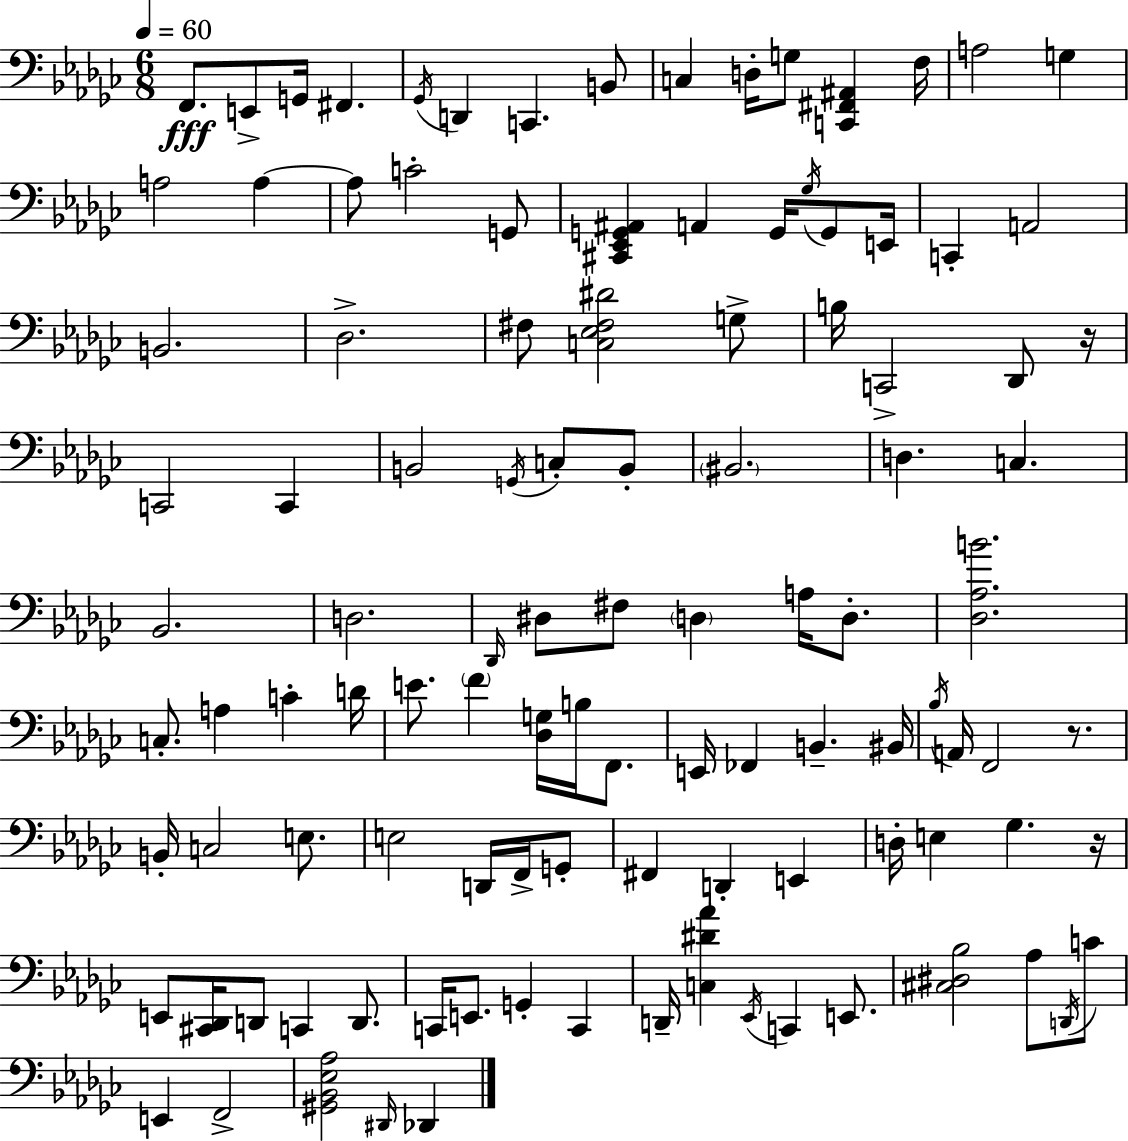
F2/e. E2/e G2/s F#2/q. {Gb2/s} D2/q C2/q. B2/e C3/q D3/s G3/e [C2,F#2,A#2]/q F3/s A3/h G3/q A3/h A3/q A3/e C4/h G2/e [C#2,Eb2,G2,A#2]/q A2/q G2/s {Gb3/s} G2/e E2/s C2/q A2/h B2/h. Db3/h. F#3/e [C3,Eb3,F#3,D#4]/h G3/e B3/s C2/h Db2/e R/s C2/h C2/q B2/h {G2/s} C3/e B2/e B#2/h. D3/q. C3/q. Bb2/h. D3/h. {Db2/s} D#3/e F#3/e D3/q A3/s D3/e. [Db3,Ab3,B4]/h. C3/e. A3/q C4/q D4/s E4/e. F4/q [Db3,G3]/s B3/s F2/e. E2/s Fb2/q B2/q. B#2/s {Bb3/s} A2/s F2/h R/e. B2/s C3/h E3/e. E3/h D2/s F2/s G2/e F#2/q D2/q E2/q D3/s E3/q Gb3/q. R/s E2/e [C#2,Db2]/s D2/e C2/q D2/e. C2/s E2/e. G2/q C2/q D2/s [C3,D#4,Ab4]/q {Eb2/s} C2/q E2/e. [C#3,D#3,Bb3]/h Ab3/e {D2/s} C4/e E2/q F2/h [G#2,Bb2,Eb3,Ab3]/h {D#2/s} Db2/q